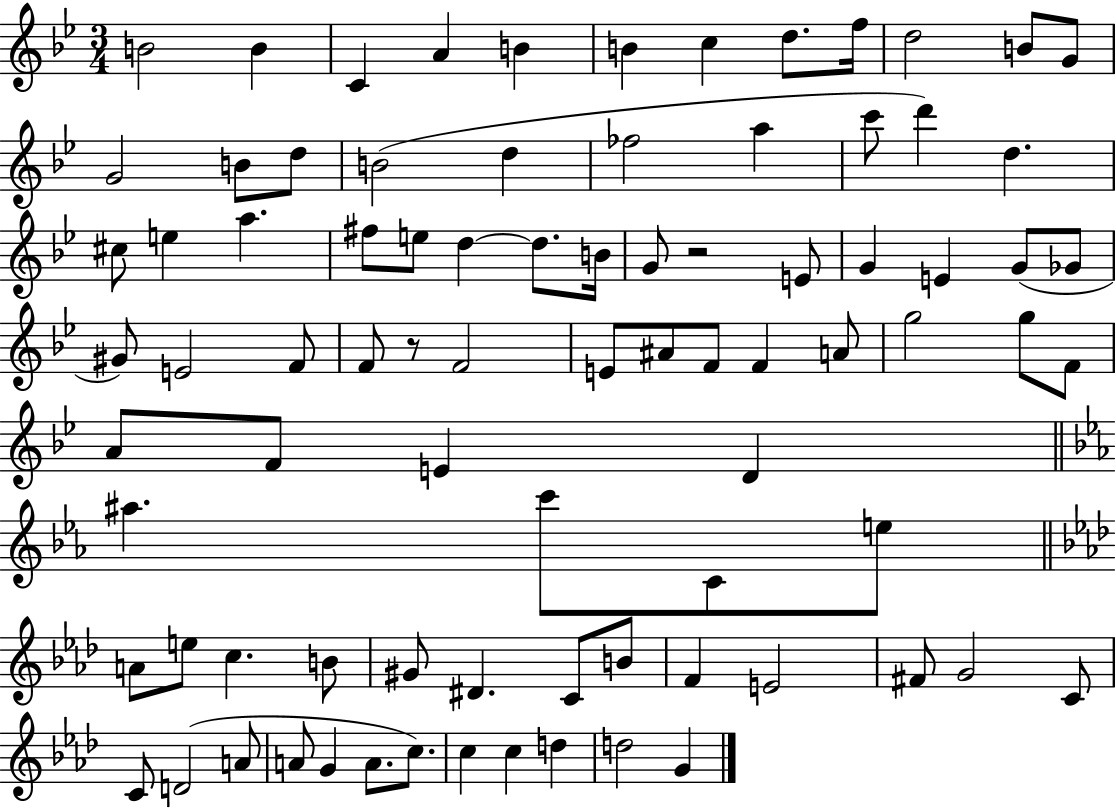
X:1
T:
M:3/4
L:1/8
K:Bb
=B4 =B2 | C2 A2 =B2 | =B2 c2 d3/2 f/2 | d4 =B G |
G4 =B d | (=B4 d2 | _f4 a2 | c' d'2) d3 |
^c =e2 a3 | ^f =e d2- d3/2 =B/2 | G z4 =E | G2 =E2 (G _G |
^G) =E4 F | F z F4 | =E ^A F F2 =A | g4 g F |
A F =E2 D2 ||
K:Cm
^a3 c' C =e ||
K:Ab
=A =e c3 =B | ^G ^D3 C =B | F2 =E4 | ^F G4 C |
C (=D4 =A | =A G2 =A3/2 c3/2) | c2 c2 =d2 | =d4 G2 |]